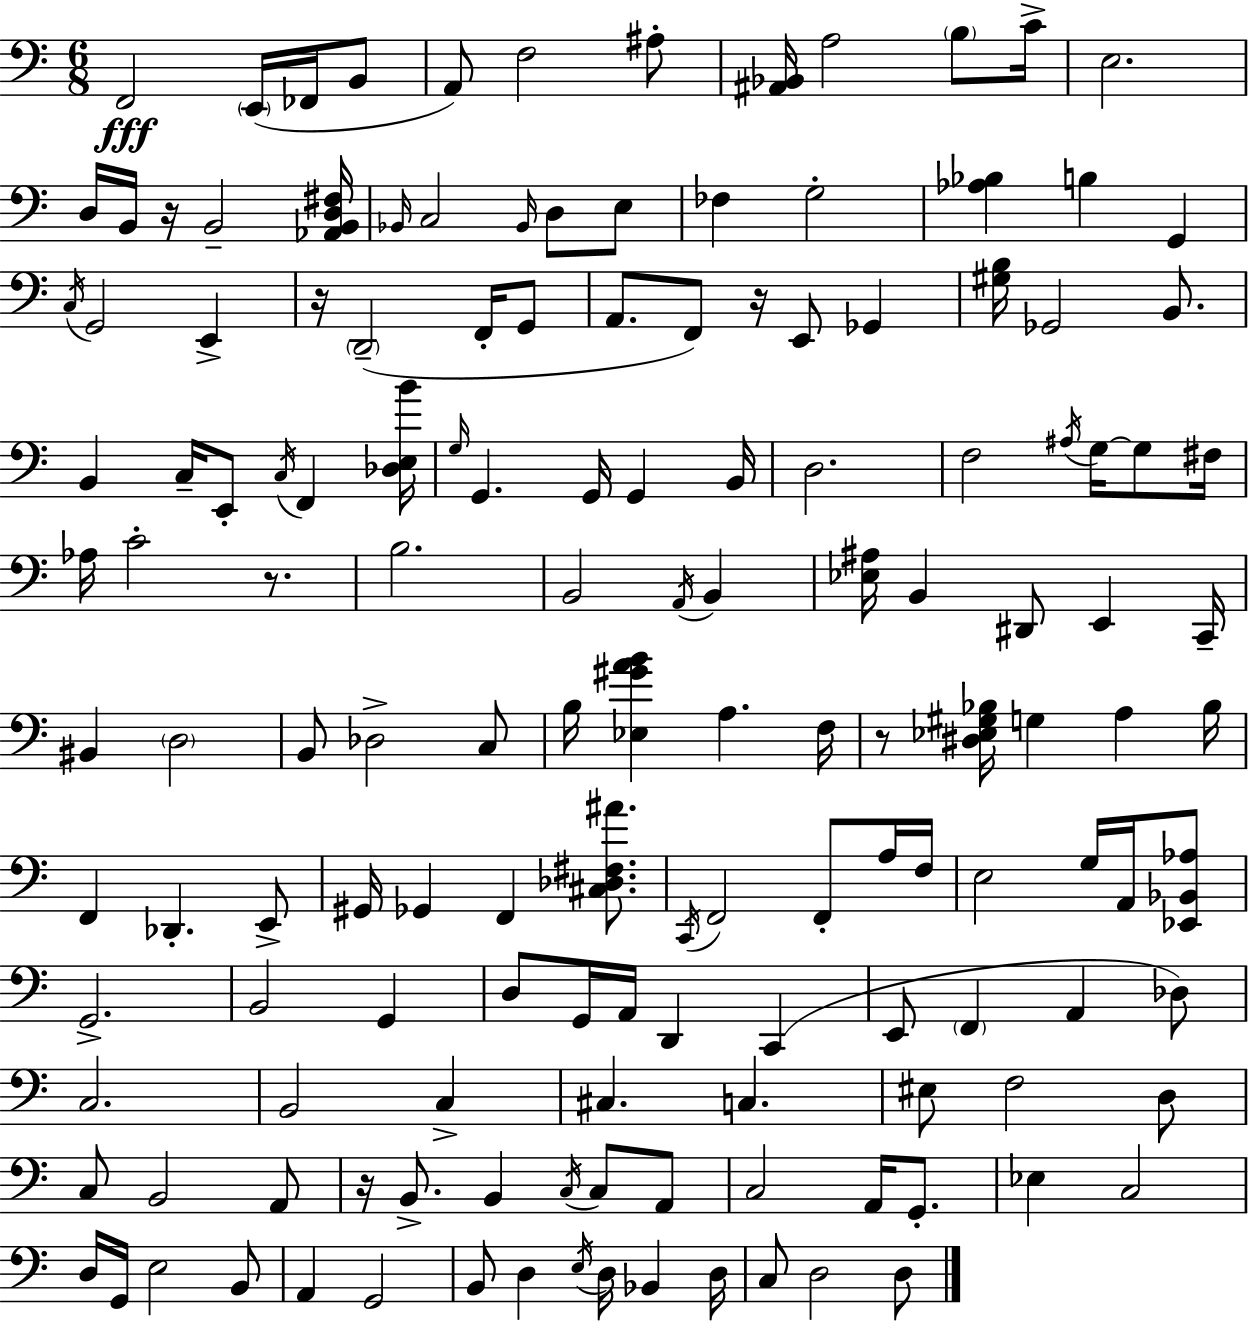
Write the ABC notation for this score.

X:1
T:
M:6/8
L:1/8
K:Am clef=bass
!fff!F,,4 (E,,/2 _F,,/2 B,, | A,,) F,4 .^A, | [^A,,_B,,]/2 =A,4 =B, !accent!C/2 | E,6 |
D,/2 B,,/2 z/2 !tenuto!B,,4 [_A,,B,,D,^F,]/2 | {_B,,/2} C,4 {_B,,/2} D, E, | _F,2 .G,4 | [_A,_B,]2 =B,2 G,,2 |
{/C,/2} G,,4 !accent!E,,2 | z/2 (!tenuto!D,,4 .F,,/2 G,, | A,,3/2 F,,) z/2 E,, _G,,2 | [^G,B,]/2 _G,,4 B,,3/2 |
B,,2 !tenuto!C,/2 .E,, {/C,/2} F,,2 [_D,E,B]/2 | {G,/2} G,,3 G,,/2 G,,2 B,,/2 | D,6 | F,4 {/^A,/2} G,/2- G, ^F,/2 |
_A,/2 .C4 z3/2 | B,6 | B,,4 {/A,,/2} B,,2 | [_E,^A,]/2 B,,2 ^D,, =E,,2 !tenuto!C,,/2 |
^B,,2 D,4 | B,, !accent!_D,4 C, | B,/2 [_E,^GAB]2 A,3 F,/2 | z [^D,_E,^G,_B,]/2 =G,2 A,2 _B,/2 |
F,,2 ._D,,3 !accent!E,, | ^G,,/2 _G,,2 F,,2 [^C,_D,^F,^A]3/2 | {/C,,/2} F,,4 .F,, A,/2 F,/2 | E,4 G,/2 A,,/2 [_E,,_B,,_A,] |
!accent!G,,6 | B,,4 G,,2 | D, G,,/2 A,,/2 D,,2 (C,,2 | E,, F,,2 A,,2 _D,) |
C,6 | B,,4 !accent!C,2 | ^C,3 =C,3 | ^E, F,4 D, |
C, B,,4 A,, | z/2 !accent!B,,3/2 B,,2 {/C,/2} C, A,, | C,4 A,,/2 .G,,3/2 | _E,2 C,4 |
D,/2 G,,/2 E,4 B,, | A,,2 G,,4 | B,, D,2 {/E,/2} D,/2 _B,,2 D,/2 | C, D,4 D, |]